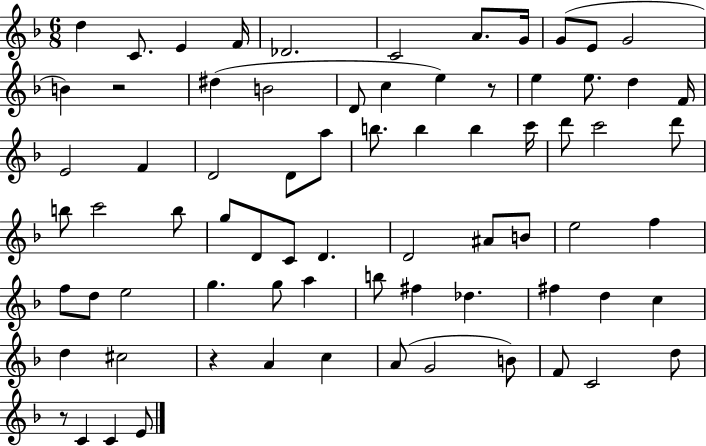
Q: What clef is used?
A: treble